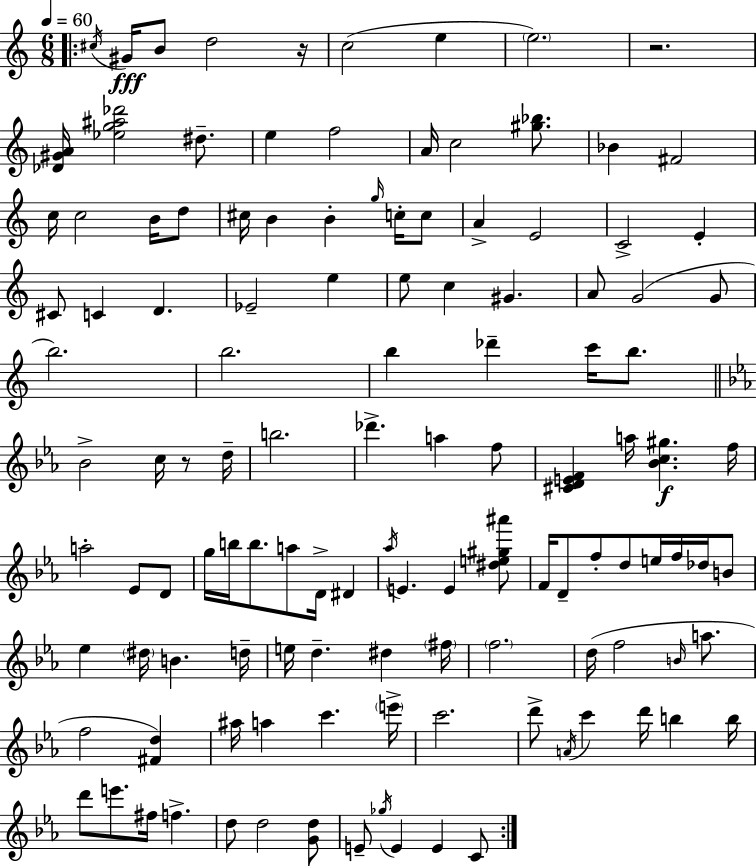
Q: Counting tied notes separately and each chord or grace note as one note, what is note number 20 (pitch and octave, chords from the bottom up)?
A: B4